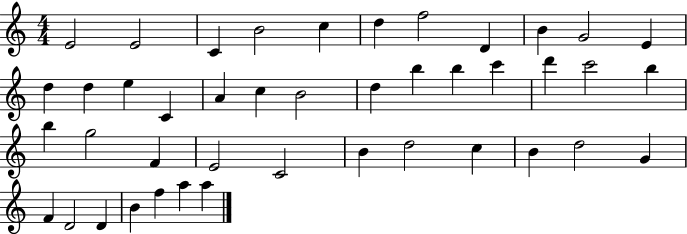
E4/h E4/h C4/q B4/h C5/q D5/q F5/h D4/q B4/q G4/h E4/q D5/q D5/q E5/q C4/q A4/q C5/q B4/h D5/q B5/q B5/q C6/q D6/q C6/h B5/q B5/q G5/h F4/q E4/h C4/h B4/q D5/h C5/q B4/q D5/h G4/q F4/q D4/h D4/q B4/q F5/q A5/q A5/q